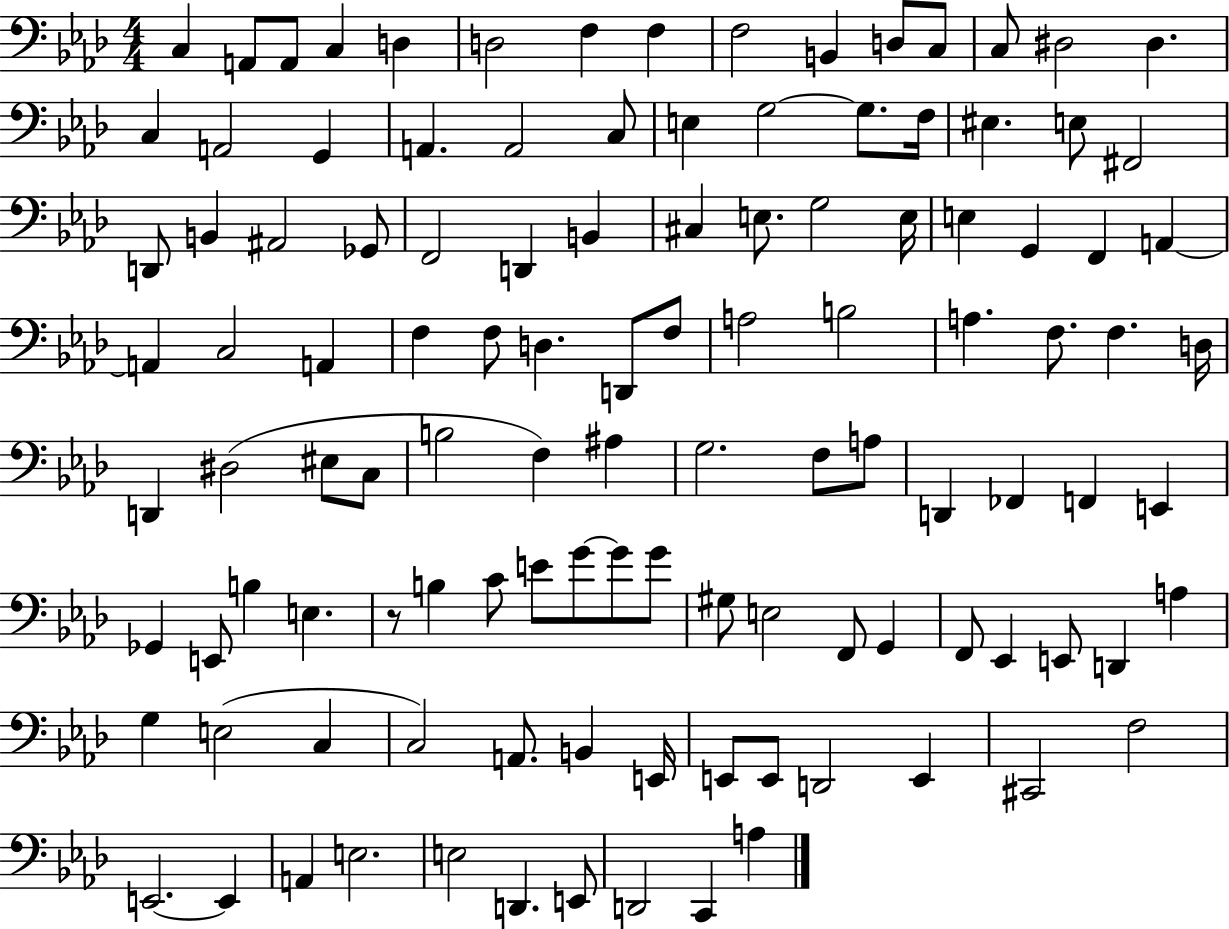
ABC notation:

X:1
T:
M:4/4
L:1/8
K:Ab clef=bass
C,2 =A,, =A,, C,2 =D,2 | =D,4 F,2 F,2 | F,4 =B,,2 =D, C, | C, ^D,4 ^D,3 |
C,2 =A,,4 G,,2 | =A,,3 =A,,4 C, | =E,2 G,4- G,3/2 F,/2 | ^E,3 =E, ^F,,4 |
=D,, =B,,2 ^A,,4 _G,, | F,,4 =D,,2 =B,,2 | ^C,2 =E,3/2 G,4 =E,/2 | =E,2 G,,2 F,,2 =A,,2- |
=A,,2 C,4 =A,,2 | F,2 F, =D,3 =D,, F, | =A,4 =B,4 | =A,3 F,3/2 F,3 =D,/2 |
=D,,2 (^D,4 ^E, C, | =B,4 F,2) ^A,2 | G,6 F, =A, | =D,,2 _F,,2 =F,,2 =E,,2 |
_G,,2 =E,, =B,2 =E,3 | z =B,2 C =E G- G G | ^G, =E,4 F,, =G,,2 | F,, E,,2 =E,, =D,,2 =A,2 |
G,2 (=E,4 C,2 | C,4) =A,,3/2 =B,,2 =E,,/2 | =E,, =E,, =D,,4 =E,,2 | ^C,,4 F,4 |
=E,,6- =E,,2 | =A,,2 =E,6 | =E,4 =D,,3 =E,, | =D,,4 C,,2 =A,2 |]